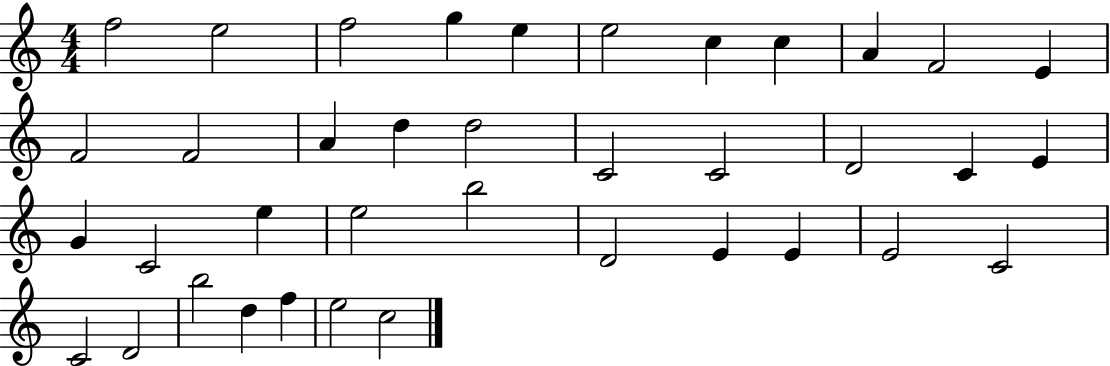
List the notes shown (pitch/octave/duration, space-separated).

F5/h E5/h F5/h G5/q E5/q E5/h C5/q C5/q A4/q F4/h E4/q F4/h F4/h A4/q D5/q D5/h C4/h C4/h D4/h C4/q E4/q G4/q C4/h E5/q E5/h B5/h D4/h E4/q E4/q E4/h C4/h C4/h D4/h B5/h D5/q F5/q E5/h C5/h